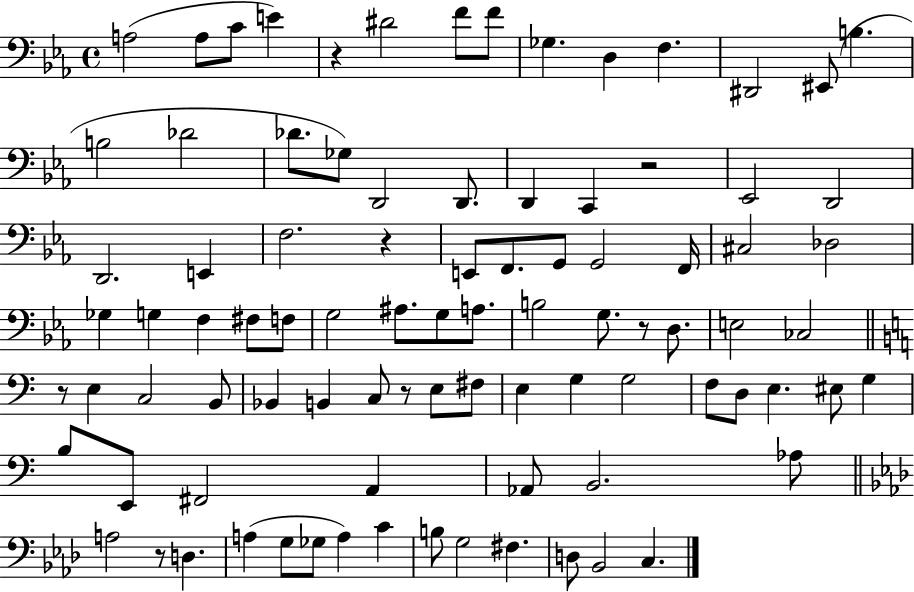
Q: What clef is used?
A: bass